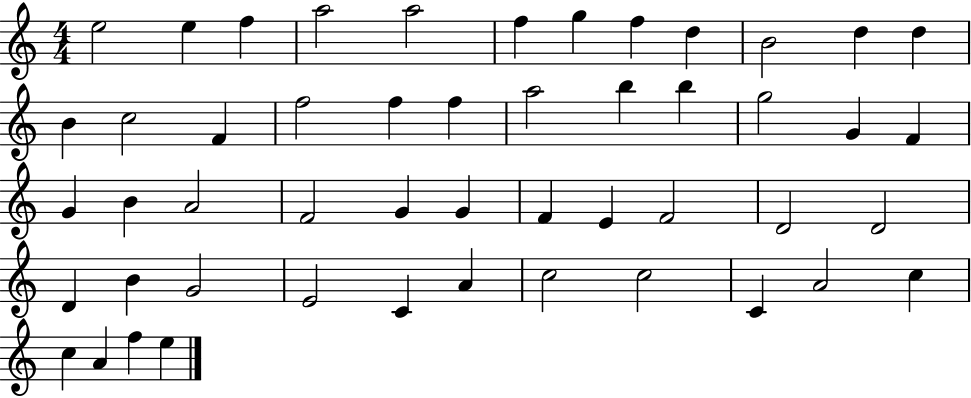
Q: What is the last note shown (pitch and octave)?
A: E5